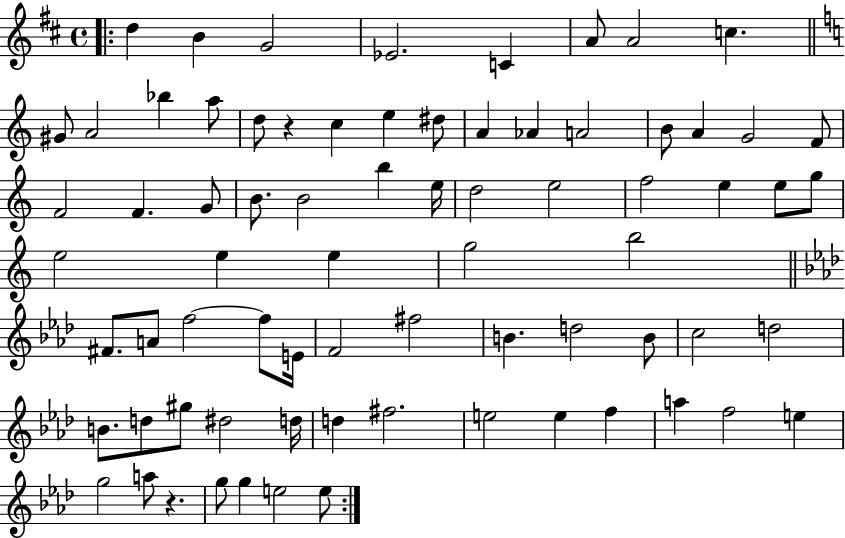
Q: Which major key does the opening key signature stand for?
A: D major